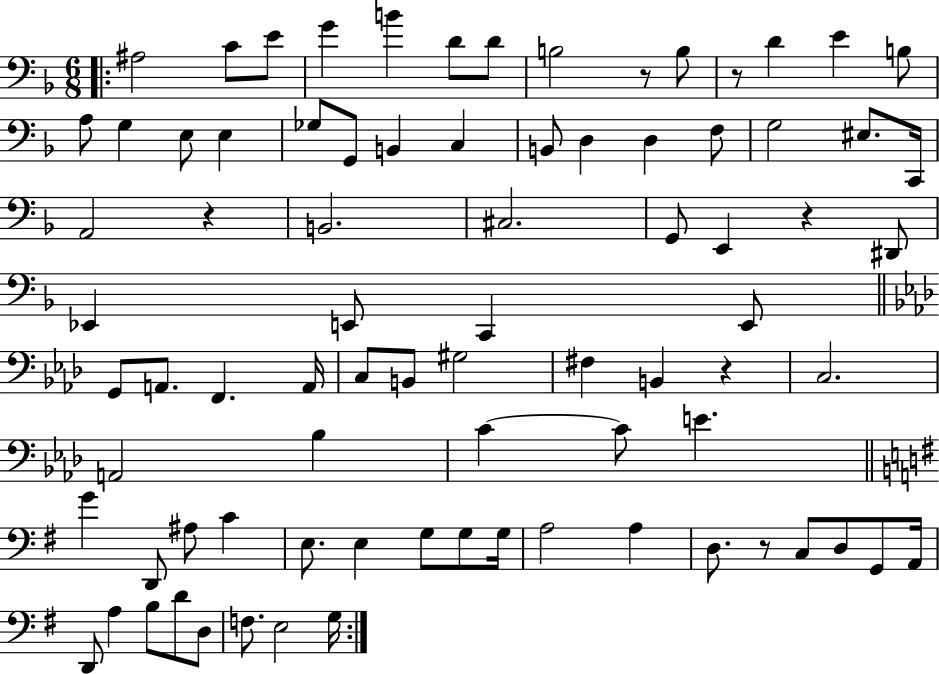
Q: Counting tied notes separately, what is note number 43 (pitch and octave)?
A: B2